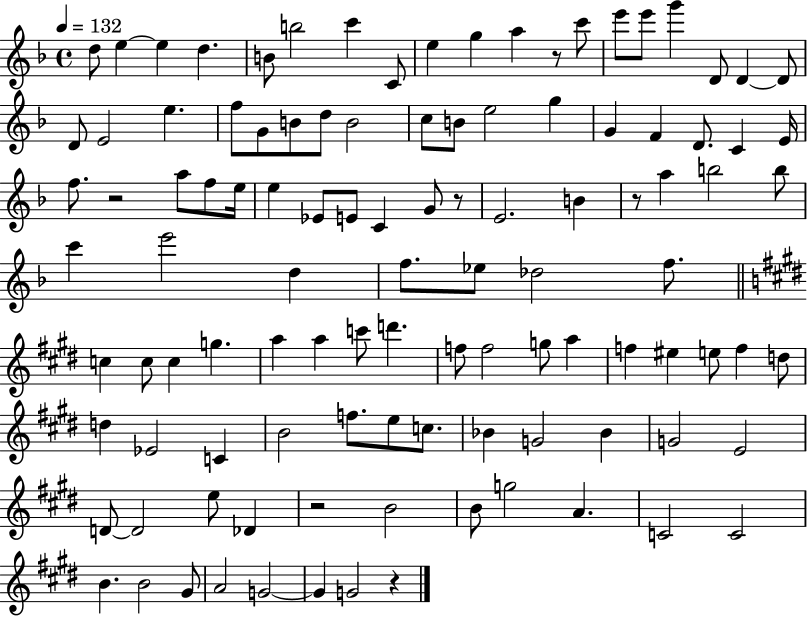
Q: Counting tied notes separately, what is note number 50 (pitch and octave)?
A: C6